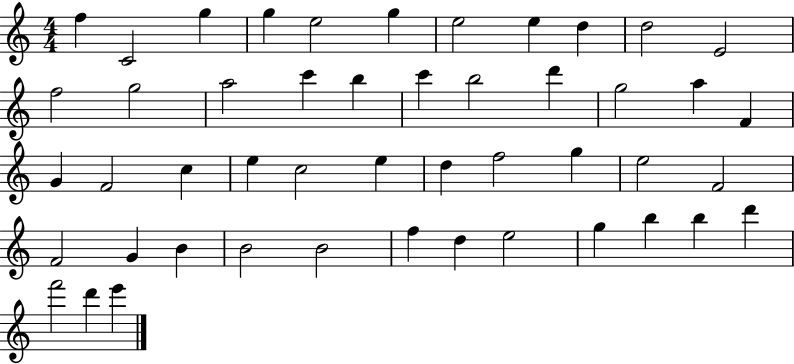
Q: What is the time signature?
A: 4/4